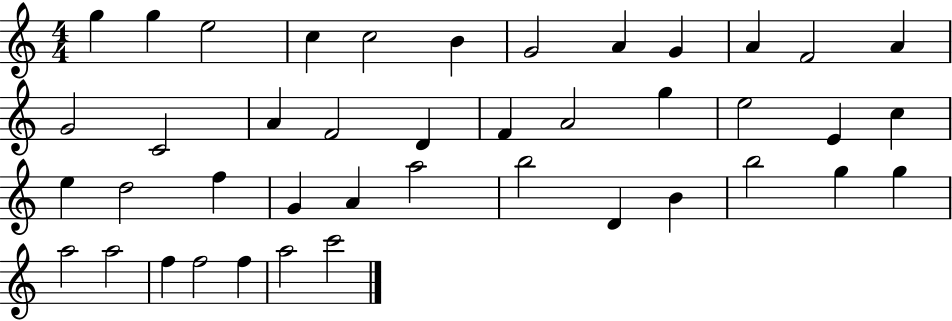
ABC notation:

X:1
T:
M:4/4
L:1/8
K:C
g2 g2 e4 | c2 c4 B2 | G4 A2 G2 | A2 F4 A2 |
G4 C4 | A2 F4 D2 | F2 A4 g2 | e4 E2 c2 |
e2 d4 f2 | G2 A2 a4 | b4 D2 B2 | b4 g2 g2 |
a4 a4 | f2 f4 f2 | a4 c'4 |]